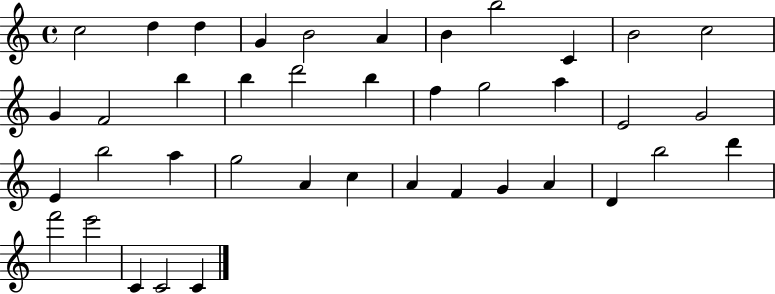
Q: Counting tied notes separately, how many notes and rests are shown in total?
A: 40